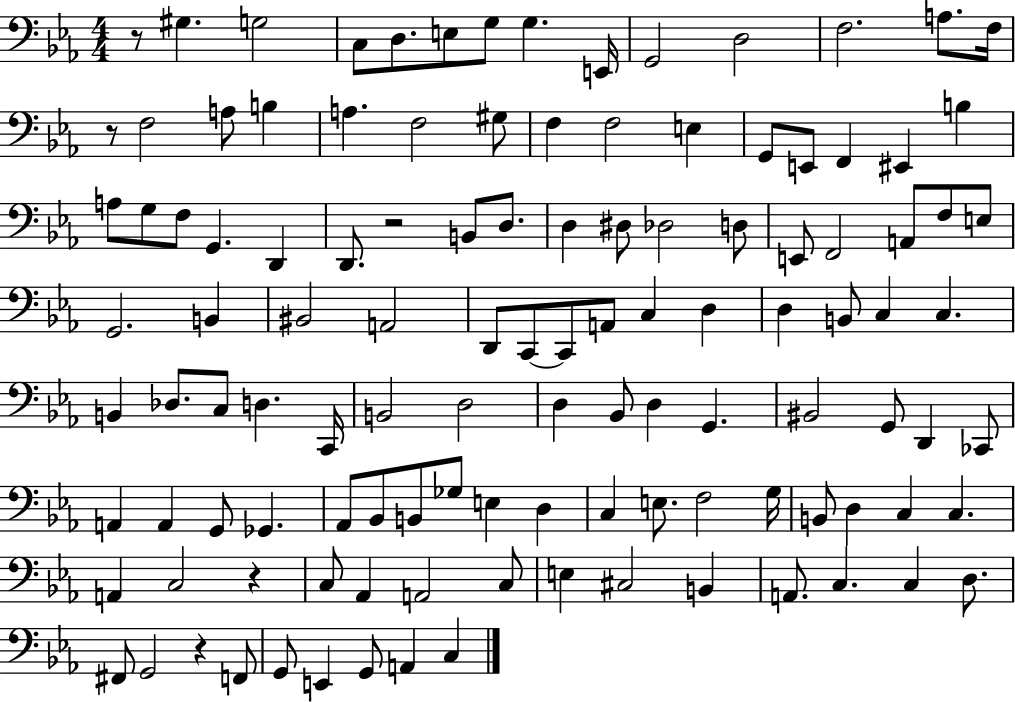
R/e G#3/q. G3/h C3/e D3/e. E3/e G3/e G3/q. E2/s G2/h D3/h F3/h. A3/e. F3/s R/e F3/h A3/e B3/q A3/q. F3/h G#3/e F3/q F3/h E3/q G2/e E2/e F2/q E#2/q B3/q A3/e G3/e F3/e G2/q. D2/q D2/e. R/h B2/e D3/e. D3/q D#3/e Db3/h D3/e E2/e F2/h A2/e F3/e E3/e G2/h. B2/q B#2/h A2/h D2/e C2/e C2/e A2/e C3/q D3/q D3/q B2/e C3/q C3/q. B2/q Db3/e. C3/e D3/q. C2/s B2/h D3/h D3/q Bb2/e D3/q G2/q. B#2/h G2/e D2/q Cb2/e A2/q A2/q G2/e Gb2/q. Ab2/e Bb2/e B2/e Gb3/e E3/q D3/q C3/q E3/e. F3/h G3/s B2/e D3/q C3/q C3/q. A2/q C3/h R/q C3/e Ab2/q A2/h C3/e E3/q C#3/h B2/q A2/e. C3/q. C3/q D3/e. F#2/e G2/h R/q F2/e G2/e E2/q G2/e A2/q C3/q